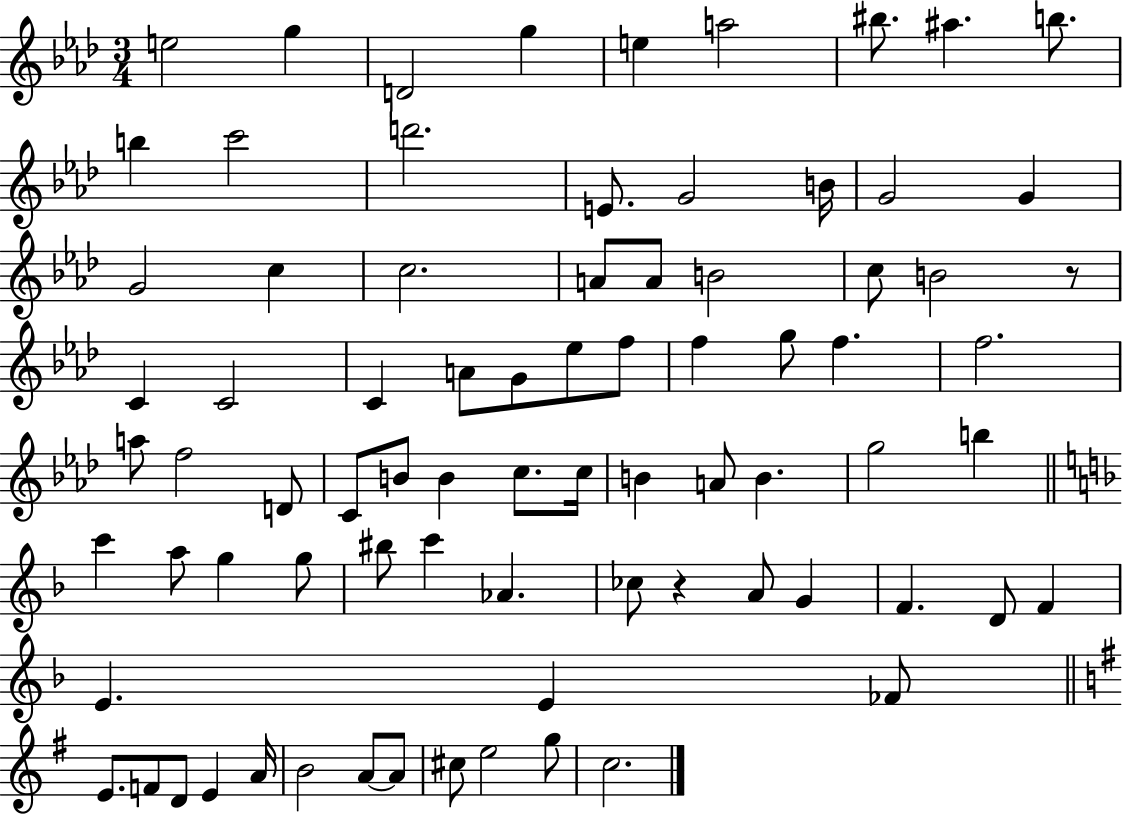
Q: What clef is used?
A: treble